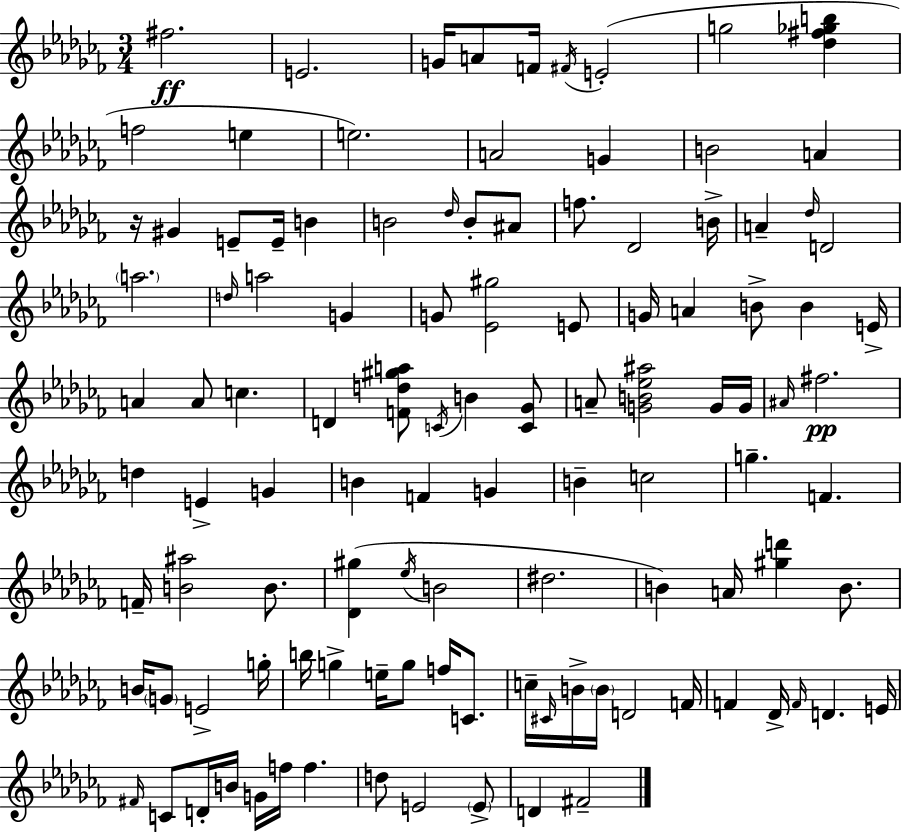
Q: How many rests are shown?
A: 1